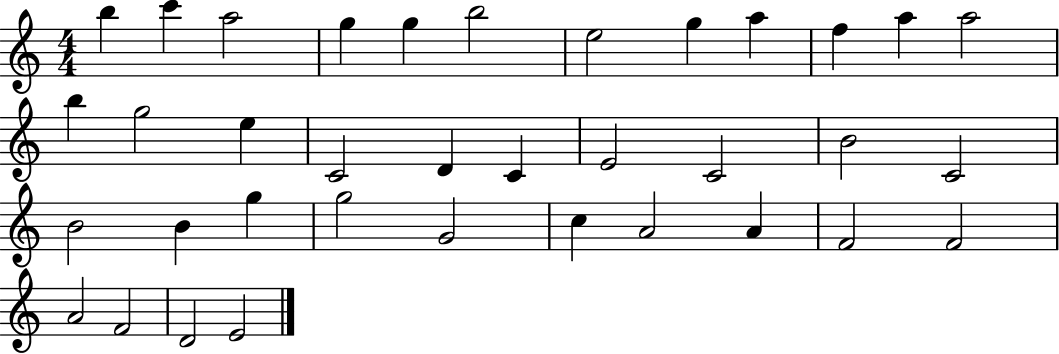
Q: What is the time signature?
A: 4/4